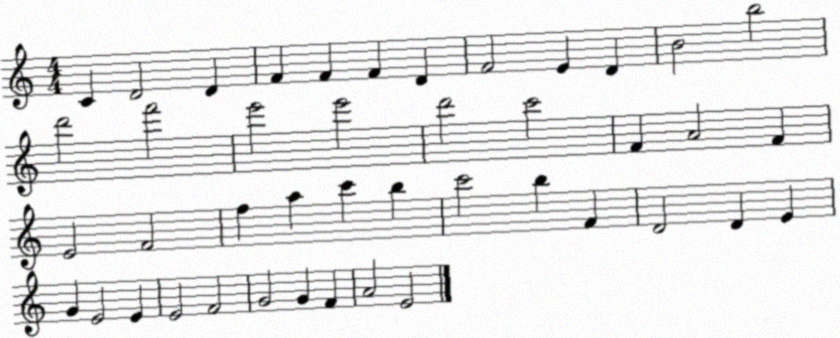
X:1
T:
M:4/4
L:1/8
K:C
C2 D4 D2 | F2 F2 F2 D2 | F4 E2 D2 | B4 b4 |
d'4 f'4 | e'4 e'4 | d'4 c'4 | F2 A4 F2 |
E4 F4 | f2 a2 c'2 b2 | c'4 b2 F2 | D4 D2 E2 |
G2 E4 E2 | E4 F4 | G4 G2 F2 | A4 E4 |]